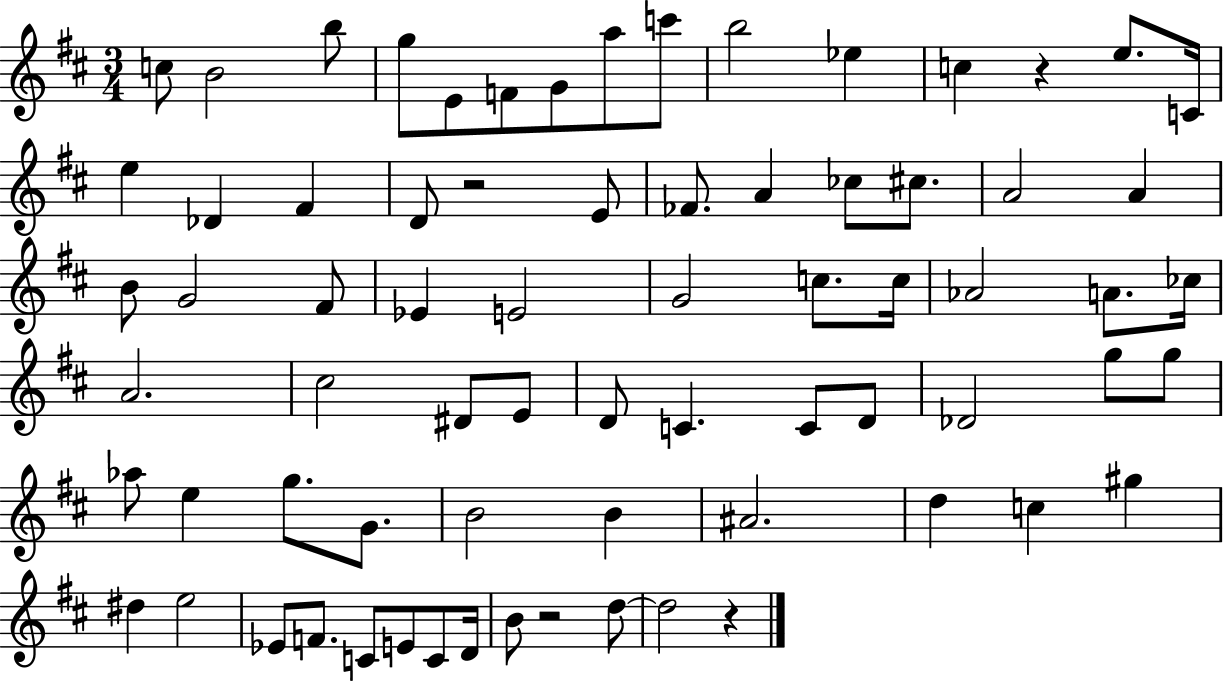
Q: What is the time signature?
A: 3/4